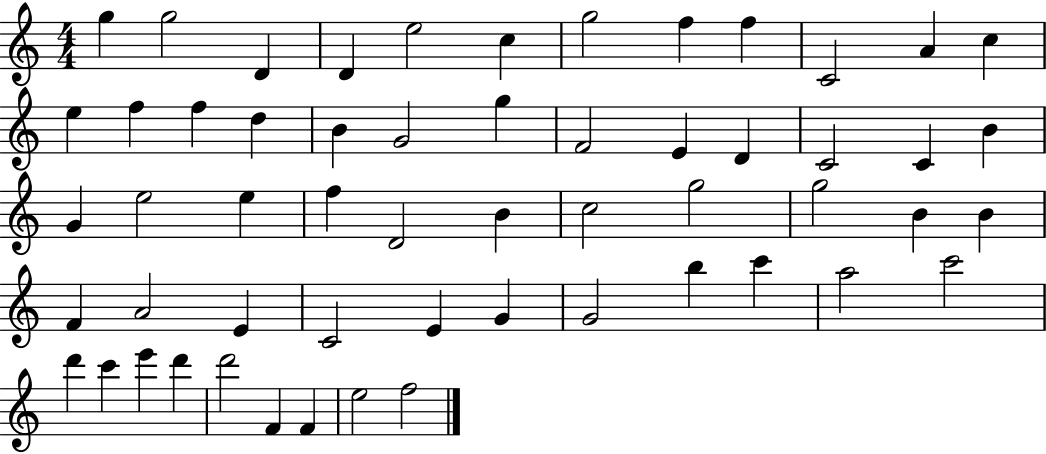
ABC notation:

X:1
T:
M:4/4
L:1/8
K:C
g2 g4 D2 | D2 e4 c2 | g4 f2 f2 | C4 A2 c2 |
e2 f2 f2 d2 | B2 G4 g2 | F4 E2 D2 | C4 C2 B2 |
G2 e4 e2 | f2 D4 B2 | c4 g4 | g4 B2 B2 |
F2 A4 E2 | C4 E2 G2 | G4 b2 c'2 | a4 c'4 |
d'2 c'2 e'2 d'2 | d'4 F2 F2 | e4 f4 |]